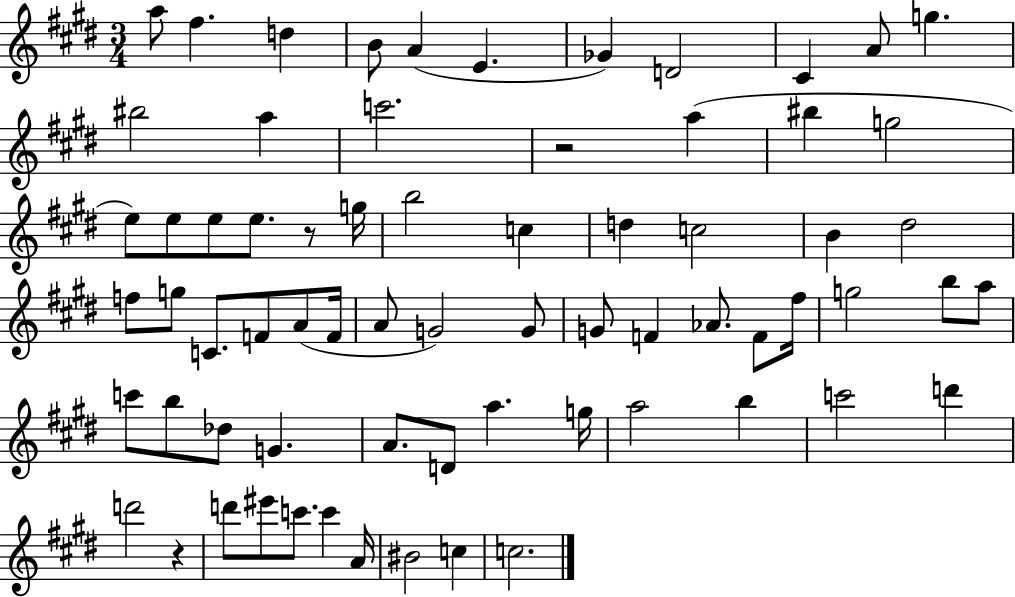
{
  \clef treble
  \numericTimeSignature
  \time 3/4
  \key e \major
  a''8 fis''4. d''4 | b'8 a'4( e'4. | ges'4) d'2 | cis'4 a'8 g''4. | \break bis''2 a''4 | c'''2. | r2 a''4( | bis''4 g''2 | \break e''8) e''8 e''8 e''8. r8 g''16 | b''2 c''4 | d''4 c''2 | b'4 dis''2 | \break f''8 g''8 c'8. f'8 a'8( f'16 | a'8 g'2) g'8 | g'8 f'4 aes'8. f'8 fis''16 | g''2 b''8 a''8 | \break c'''8 b''8 des''8 g'4. | a'8. d'8 a''4. g''16 | a''2 b''4 | c'''2 d'''4 | \break d'''2 r4 | d'''8 eis'''8 c'''8. c'''4 a'16 | bis'2 c''4 | c''2. | \break \bar "|."
}